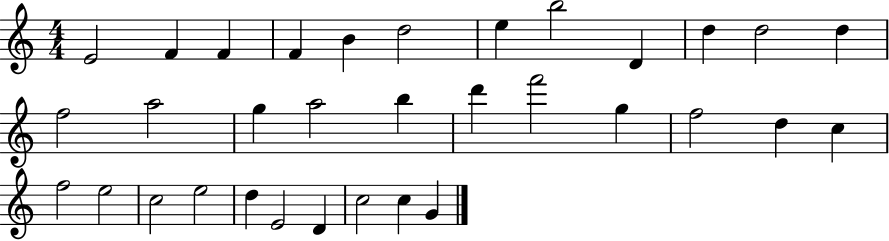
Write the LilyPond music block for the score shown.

{
  \clef treble
  \numericTimeSignature
  \time 4/4
  \key c \major
  e'2 f'4 f'4 | f'4 b'4 d''2 | e''4 b''2 d'4 | d''4 d''2 d''4 | \break f''2 a''2 | g''4 a''2 b''4 | d'''4 f'''2 g''4 | f''2 d''4 c''4 | \break f''2 e''2 | c''2 e''2 | d''4 e'2 d'4 | c''2 c''4 g'4 | \break \bar "|."
}